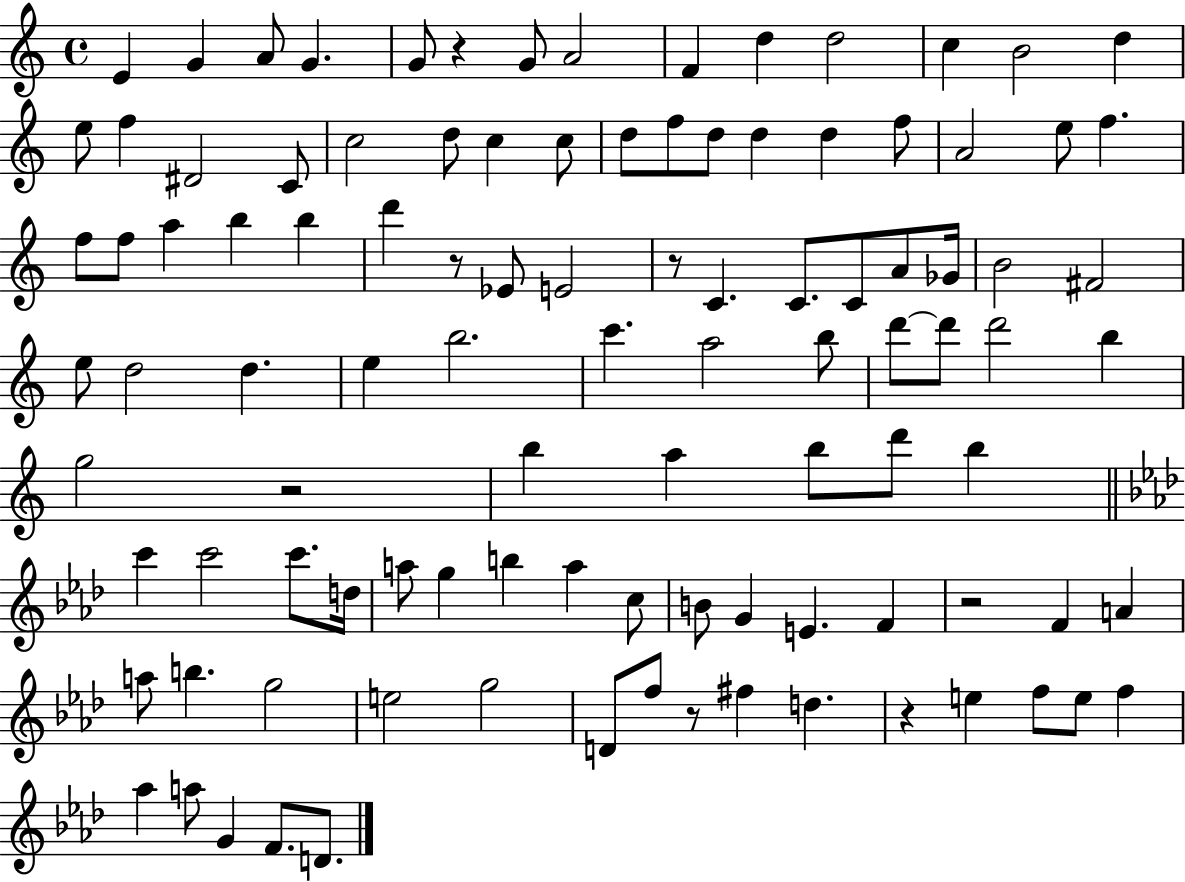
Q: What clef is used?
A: treble